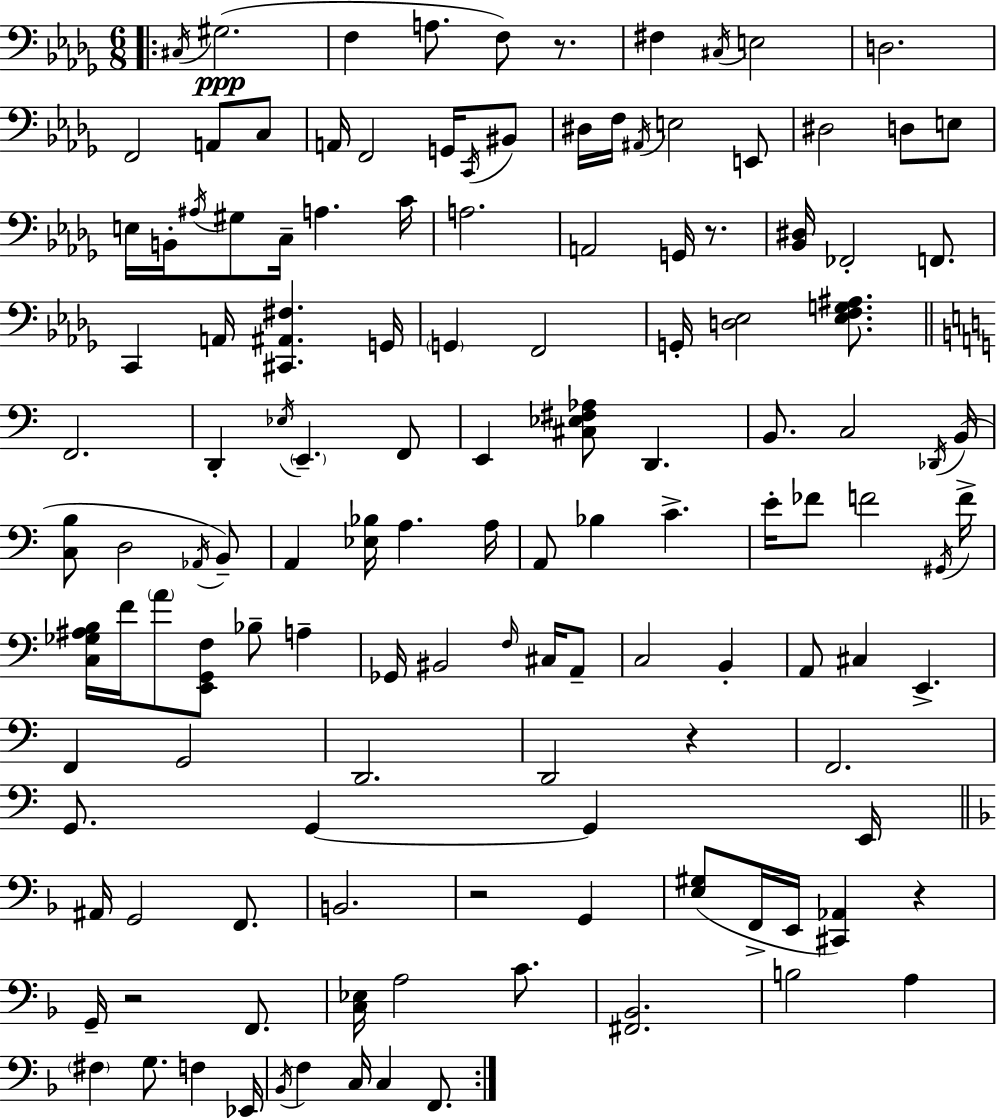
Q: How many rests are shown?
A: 6